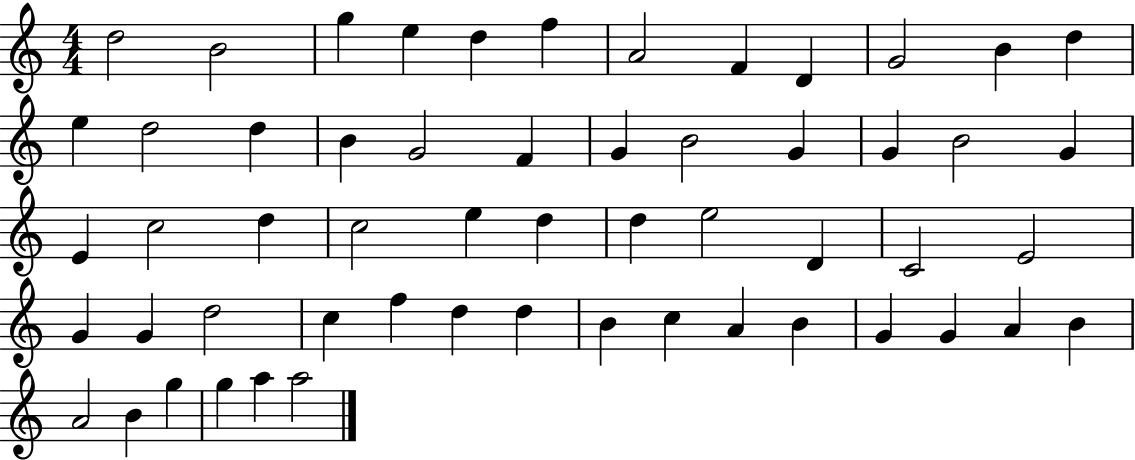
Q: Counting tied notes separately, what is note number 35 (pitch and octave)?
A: E4